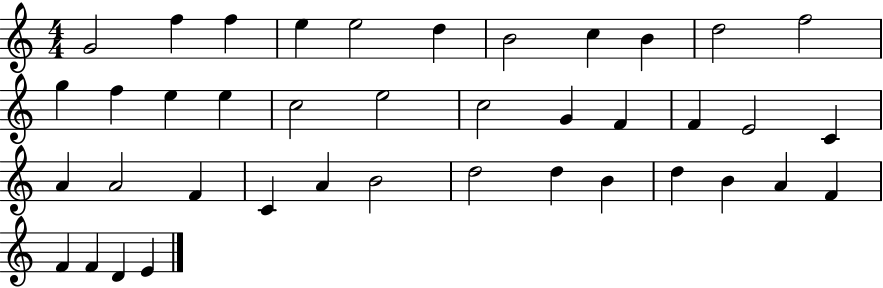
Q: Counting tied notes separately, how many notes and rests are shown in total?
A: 40